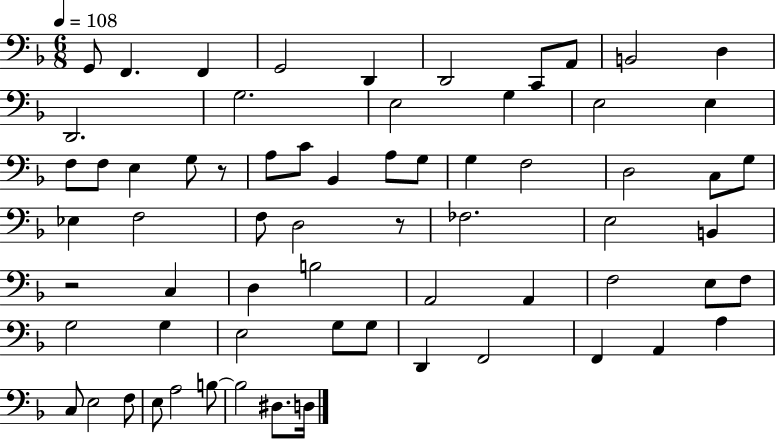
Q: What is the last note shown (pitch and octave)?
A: D3